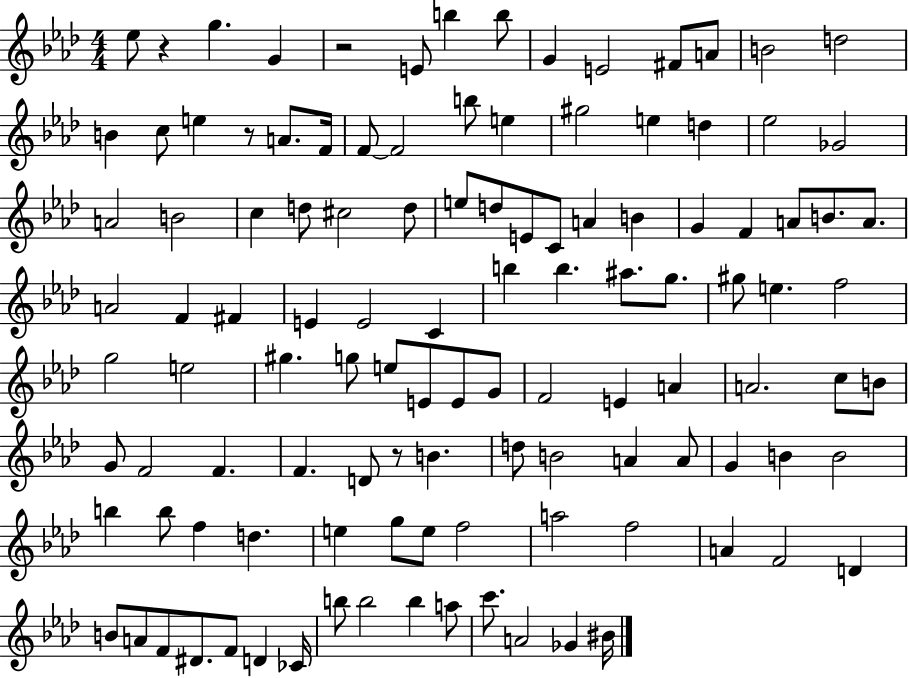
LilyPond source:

{
  \clef treble
  \numericTimeSignature
  \time 4/4
  \key aes \major
  ees''8 r4 g''4. g'4 | r2 e'8 b''4 b''8 | g'4 e'2 fis'8 a'8 | b'2 d''2 | \break b'4 c''8 e''4 r8 a'8. f'16 | f'8~ f'2 b''8 e''4 | gis''2 e''4 d''4 | ees''2 ges'2 | \break a'2 b'2 | c''4 d''8 cis''2 d''8 | e''8 d''8 e'8 c'8 a'4 b'4 | g'4 f'4 a'8 b'8. a'8. | \break a'2 f'4 fis'4 | e'4 e'2 c'4 | b''4 b''4. ais''8. g''8. | gis''8 e''4. f''2 | \break g''2 e''2 | gis''4. g''8 e''8 e'8 e'8 g'8 | f'2 e'4 a'4 | a'2. c''8 b'8 | \break g'8 f'2 f'4. | f'4. d'8 r8 b'4. | d''8 b'2 a'4 a'8 | g'4 b'4 b'2 | \break b''4 b''8 f''4 d''4. | e''4 g''8 e''8 f''2 | a''2 f''2 | a'4 f'2 d'4 | \break b'8 a'8 f'8 dis'8. f'8 d'4 ces'16 | b''8 b''2 b''4 a''8 | c'''8. a'2 ges'4 bis'16 | \bar "|."
}